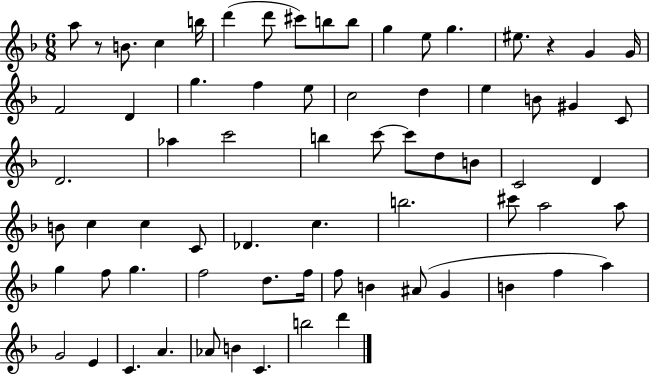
{
  \clef treble
  \numericTimeSignature
  \time 6/8
  \key f \major
  a''8 r8 b'8. c''4 b''16 | d'''4( d'''8 cis'''8) b''8 b''8 | g''4 e''8 g''4. | eis''8. r4 g'4 g'16 | \break f'2 d'4 | g''4. f''4 e''8 | c''2 d''4 | e''4 b'8 gis'4 c'8 | \break d'2. | aes''4 c'''2 | b''4 c'''8~ c'''8 d''8 b'8 | c'2 d'4 | \break b'8 c''4 c''4 c'8 | des'4. c''4. | b''2. | cis'''8 a''2 a''8 | \break g''4 f''8 g''4. | f''2 d''8. f''16 | f''8 b'4 ais'8( g'4 | b'4 f''4 a''4) | \break g'2 e'4 | c'4. a'4. | aes'8 b'4 c'4. | b''2 d'''4 | \break \bar "|."
}